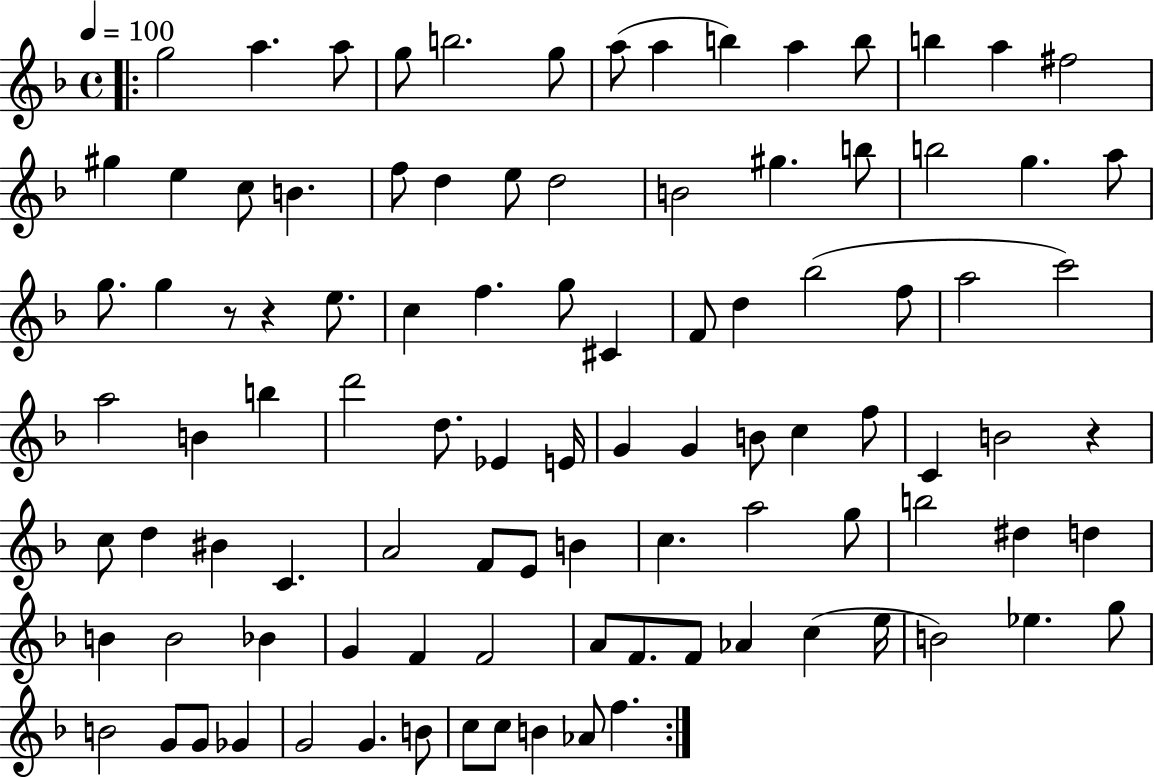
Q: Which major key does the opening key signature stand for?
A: F major